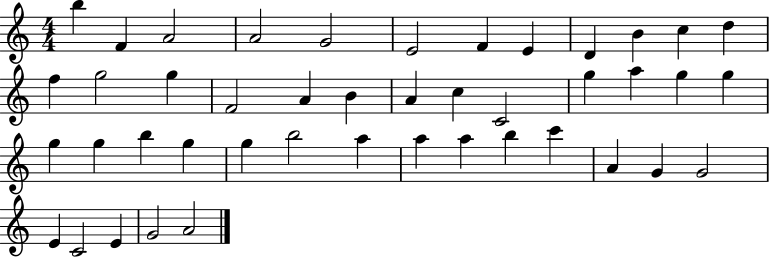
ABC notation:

X:1
T:
M:4/4
L:1/8
K:C
b2 F2 A4 | A4 G4 | E4 F2 E2 | D2 B2 c2 d2 |
f2 g4 g2 | F4 A2 B2 | A2 c2 C4 | g2 a2 g2 g2 |
g2 g2 b2 g2 | g2 b4 a2 | a2 a2 b2 c'2 | A2 G2 G4 |
E2 C4 E2 | G4 A4 |]